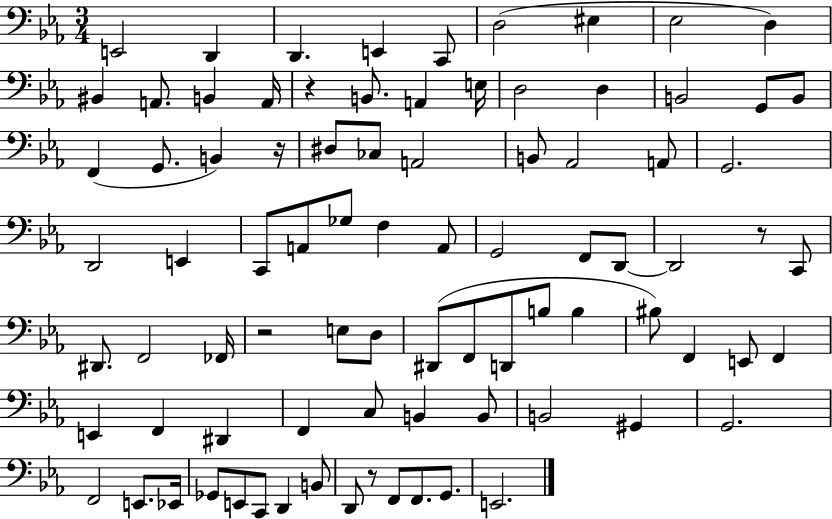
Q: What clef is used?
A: bass